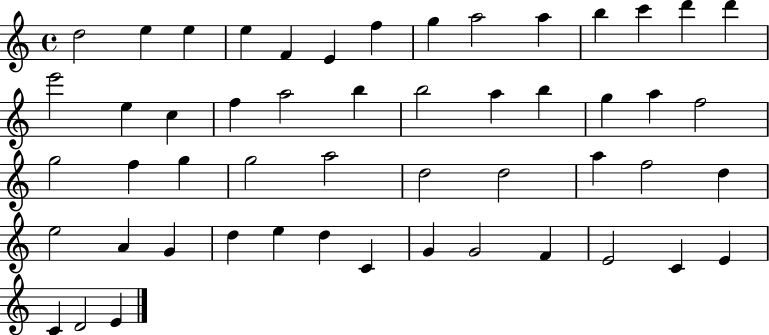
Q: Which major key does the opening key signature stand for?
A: C major